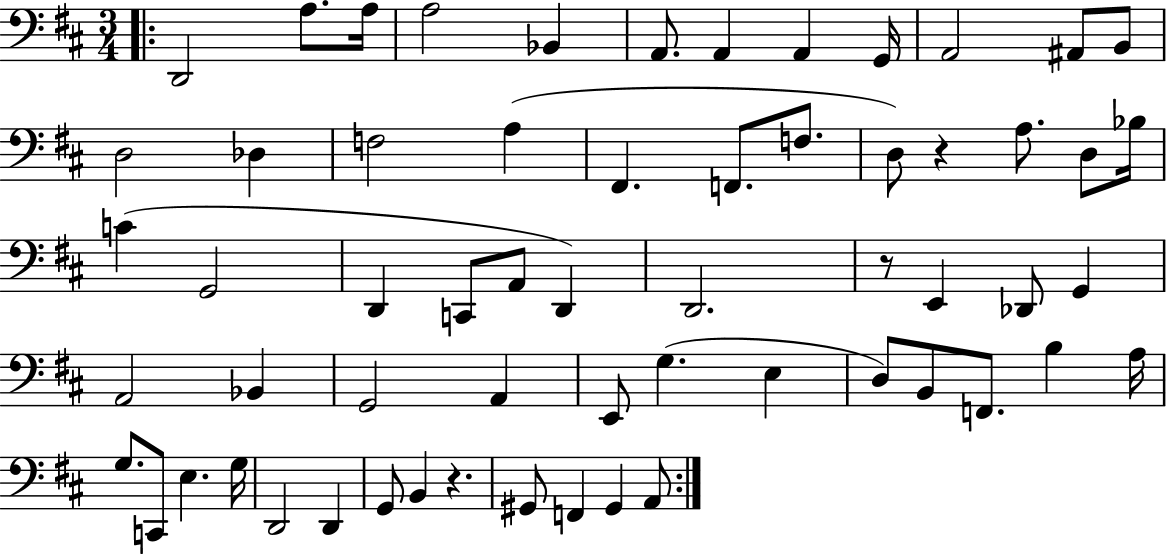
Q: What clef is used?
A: bass